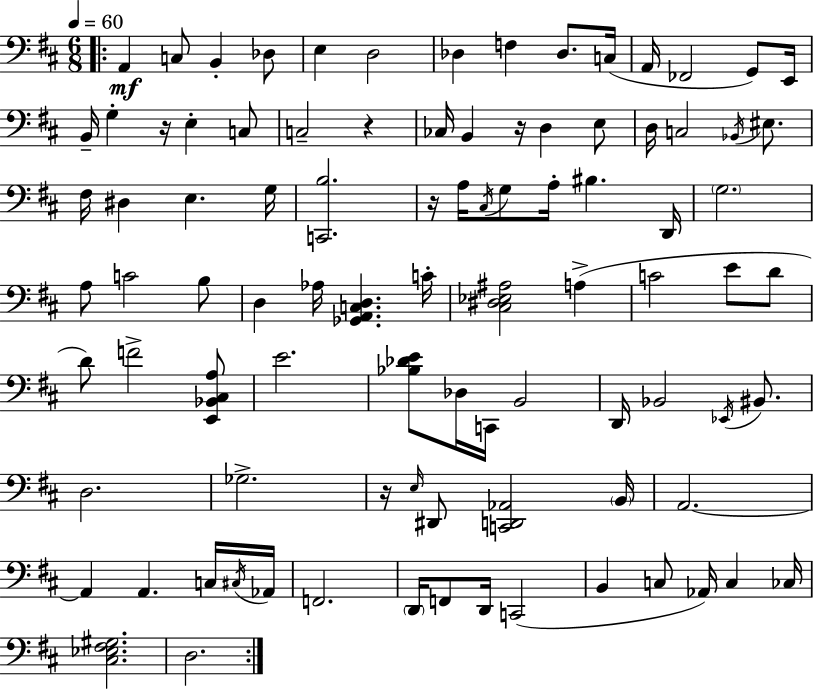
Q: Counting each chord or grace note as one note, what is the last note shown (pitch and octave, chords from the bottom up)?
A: D3